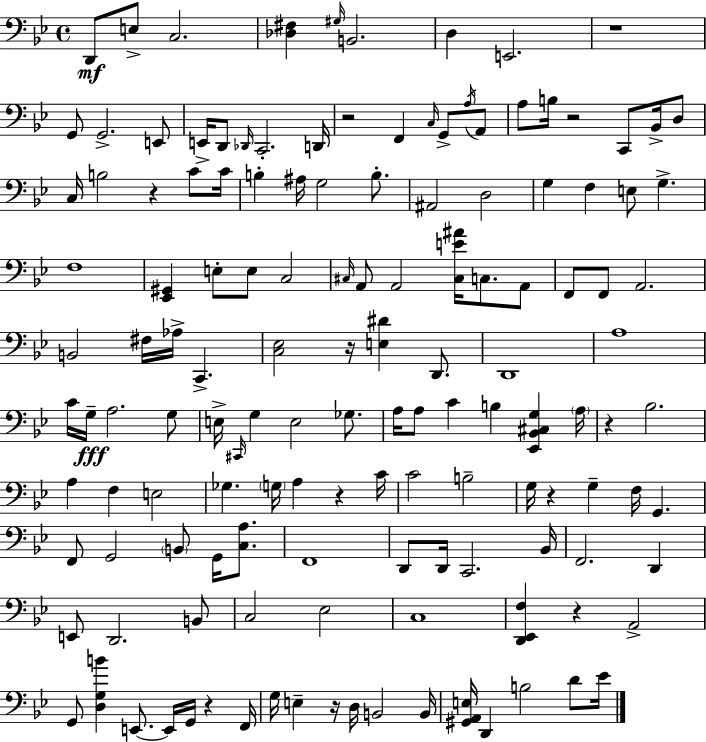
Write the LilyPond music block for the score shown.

{
  \clef bass
  \time 4/4
  \defaultTimeSignature
  \key g \minor
  d,8\mf e8-> c2. | <des fis>4 \grace { gis16 } b,2. | d4 e,2. | r1 | \break g,8 g,2.-> e,8 | e,16-> d,8 \grace { des,16 } c,2.-. d,16 | r2 f,4 \grace { c16 } g,8-> \acciaccatura { a16 } a,8 | a8 b16 r2 c,8 bes,16-> d8 | \break c16 b2 r4 c'8 c'16 | b4-. ais16 g2 b8.-. | ais,2 d2 | g4 f4 e8 g4.-> | \break f1 | <ees, gis,>4 e8-. e8 c2 | \grace { cis16 } a,8 a,2 <cis e' ais'>16 c8. a,8 | f,8 f,8 a,2. | \break b,2 fis16 aes16-> c,4.-> | <c ees>2 r16 <e dis'>4 d,8. | d,1 | a1 | \break c'16 g16--\fff a2. g8 | e16-> \grace { cis,16 } g4 e2 ges8. | a16 a8 c'4 b4 <ees, bes, cis g>4 \parenthesize a16 | r4 bes2. | \break a4 f4 e2 | ges4. \parenthesize g16 a4 r4 c'16 | c'2 b2-- | g16 r4 g4-- f16 g,4. | \break f,8 g,2 \parenthesize b,8 g,16 <c a>8. | f,1 | d,8 d,16 c,2. bes,16 | f,2. d,4 | \break e,8 d,2. b,8 | c2 ees2 | c1 | <d, ees, f>4 r4 a,2-> | \break g,8 <d g b'>4 e,8.~ e,16 g,16 r4 f,16 | g16 e4-- r16 d16 b,2 b,16 | <gis, a, e>16 d,4 b2 d'8 ees'16 | \bar "|."
}